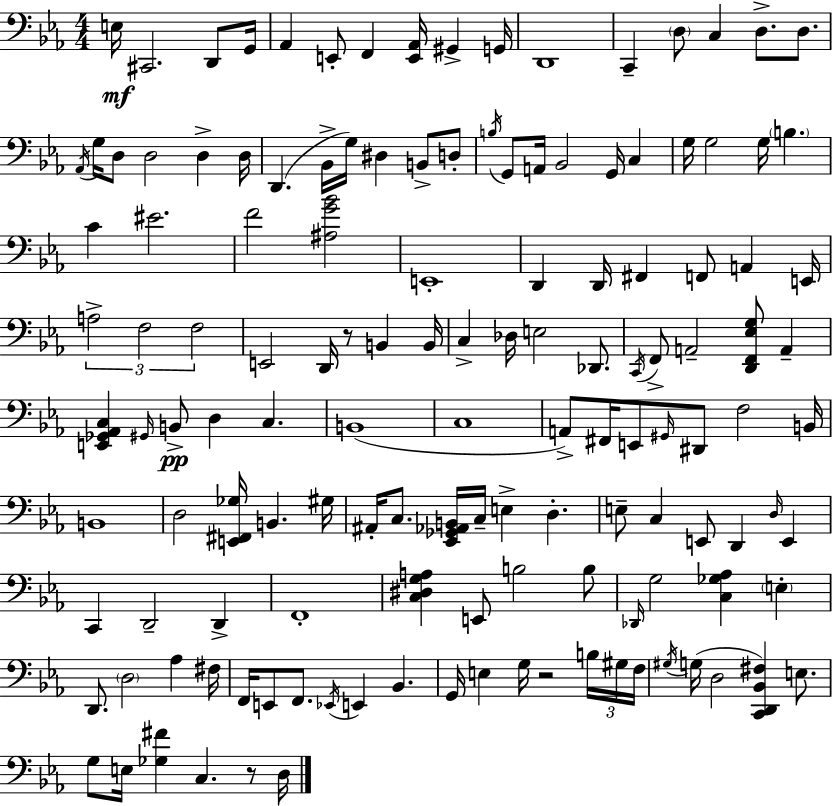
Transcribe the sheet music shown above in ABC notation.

X:1
T:
M:4/4
L:1/8
K:Cm clef=bass
!mf!=E,/2 ^C,,6 D,, G,,/2 | A,,2 .=E,, F,,2 [=E,,A,,]/2 !accent!^G,,2 =G,,/2 | D,,8 | !tenuto!C,,2 D, C,2 !accent!D,3/2 D,3/2 |
{/A,,/2} G,/2 D, D,4 !accent!D,2 D,/2 | (D,,3 !accent!B,,/2 G,/2) ^D,2 !accent!=B,, .=D, | {/=B,/2} G,, =A,,/2 _B,,4 G,,/2 C,2 | G,/2 G,4 G,/2 =B,3 |
C2 ^E6 | F4 [^A,GB]4 | .=E,,8 | D,,2 D,,/2 ^F,,2 =F,, =A,,2 =E,,/2 |
(3!accent!=A,4 F,4 F,4 | =E,,4 D,,/2 z =B,,2 =B,,/2 | !accent!C,2 _D,/2 =E,4 _D,,3/2 | {/C,,/2} !accent!F,, !tenuto!=A,,4 [D,,F,,E,G,] !tenuto!=A,,2 |
[=E,,_G,,A,,C,]2 {^G,,/2} !pp!!accent!=B,, D,2 C,3 | (=B,,8 | C,8 | !accent!=A,,) ^F,,/2 =E,, {^G,,/2} ^D,, =F,4 =B,,/2 |
=B,,8 | D,4 [=E,,^F,,_G,]/2 =B,,3 ^G,/2 | .^A,,/2 C,3/2 [E,,_G,,_A,,=B,,]/2 !tenuto!C,/2 !accent!=E,2 .D,3 | !tenuto!=E, C,2 =E,, D,,2 {D,/2} =E,,2 |
C,,2 !tenuto!D,,4 !accent!D,,2 | .F,,8 | [C,^D,G,=A,]2 =E,, =B,4 =B, | {_D,,/2} G,4 [C,_G,A,]2 .=E,2 |
D,,3/2 D,4 A,2 ^F,/2 | F,,/2 =E,, F,,3/2 {/_E,,/2} =E,,2 B,,3 | G,,/2 =E,2 G,/2 z4 (3=B,/2 ^G,/2 F,/2 | {/^G,/2} (=G,/2 D,4 [C,,D,,B,,^F,]2) =E,3/2 |
G, =E,/2 [_G,^F]2 C,3 z D,/2 |]